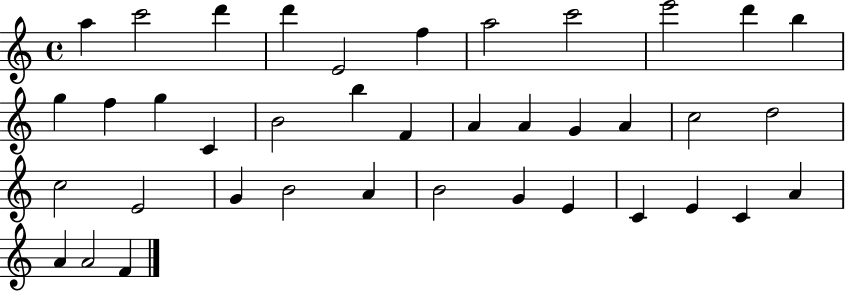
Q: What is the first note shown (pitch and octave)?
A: A5